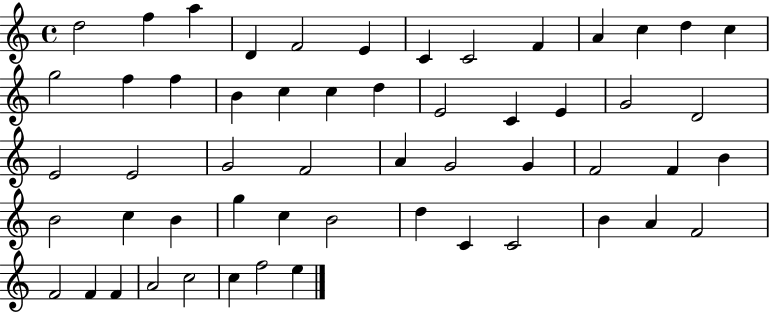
X:1
T:
M:C
L:1/8
K:C
d4 f2 a2 | D2 F4 E2 | C2 C4 F2 | A2 c2 d2 c2 |
g4 f2 f2 | B2 c2 c2 d2 | E4 C2 E2 | G4 D4 |
E4 E4 | G4 F4 | A2 G4 G2 | F4 F2 B2 |
B4 c2 B2 | g2 c2 B4 | d2 C2 C4 | B2 A2 F4 |
F4 F2 F2 | A4 c4 | c2 f4 e2 |]